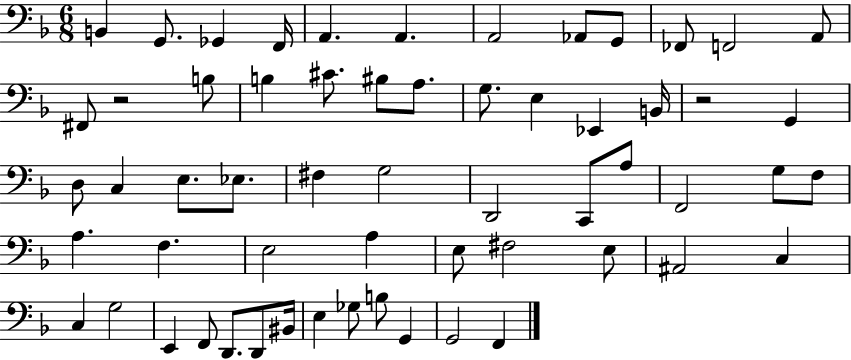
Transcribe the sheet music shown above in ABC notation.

X:1
T:
M:6/8
L:1/8
K:F clef=bass
=B,,2 G,,3/2 _G,,2 F,,/2 | A,,3 A,,3 | A,,4 _A,, G,, | _F,, =F,,4 A,, |
^F,, z4 =B, | =B,2 ^C3/2 ^B, A,3/2 | G,3/2 E,2 _E,,2 =B,,/2 | z4 G,,2 |
D, C,2 E,3/2 _E,3/2 | ^F,2 G,4 | D,,4 C,, A, | F,,4 G, F, |
A,3 F,3 | E,4 A,2 | E, ^F,4 E, | ^A,,4 C,2 |
C,2 G,4 | E,,2 F,, D,,3/2 D,, ^B,,/2 | E,2 _G, =B, =G,,2 | G,,4 F,,2 |]